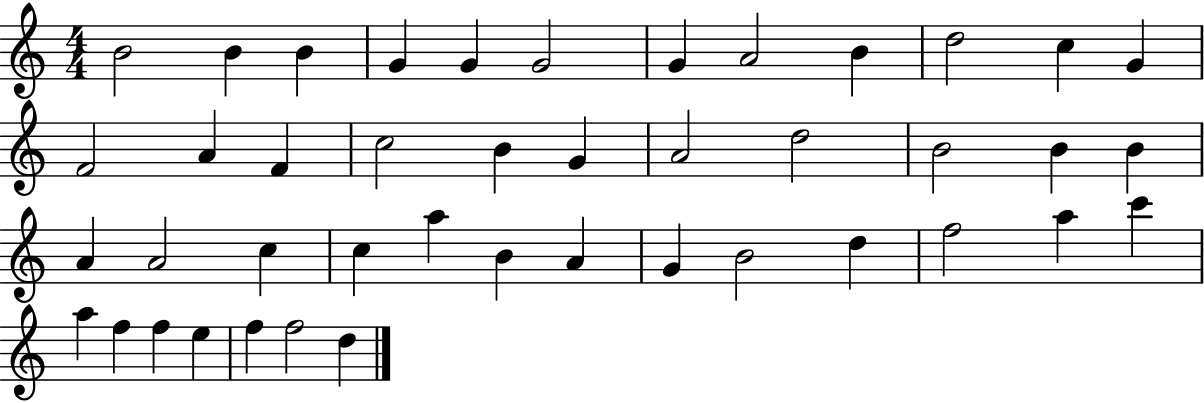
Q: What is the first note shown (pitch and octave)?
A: B4